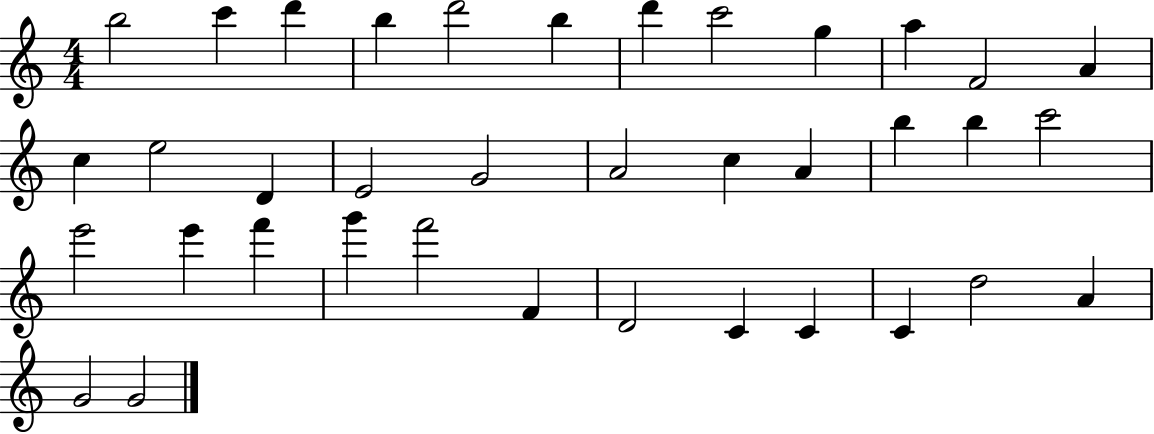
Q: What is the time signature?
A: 4/4